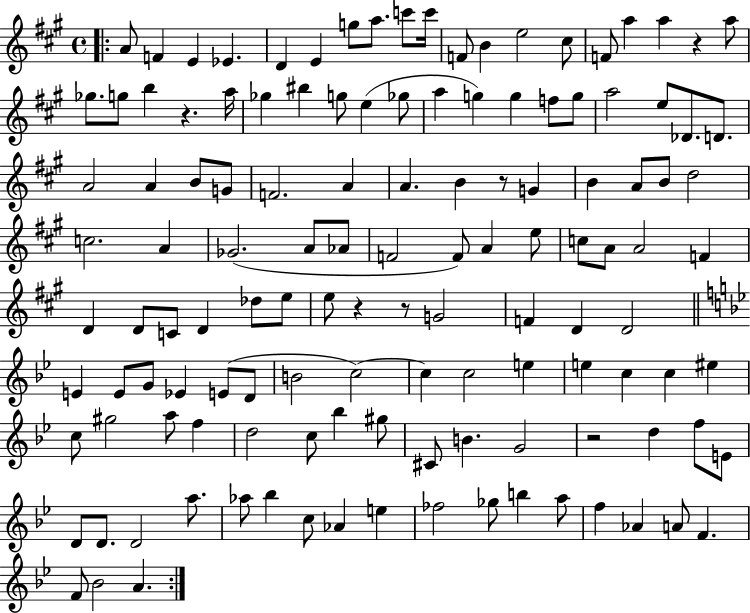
X:1
T:
M:C
L:1/8
K:A
|: A =F2 E2 _E3 | D2 E2 =g a3/2 =c' =c'/2 | =F B2 e4 c | =F a2 a2 z2 a |
_g3/2 =g b2 z3 a/2 | _g2 ^b2 =g (e2 _g | a2 =g2) =g2 =f =g | a4 e _D3/2 =D3/2 |
A4 A2 B =G | =F6 A2 | A3 B2 z =G2 | B2 A B d4 |
=c6 A2 | (_G6 A _A | =F4 =F) A2 e | =c A A4 =F2 |
D2 D =C D2 _d e | e z2 z =G4 | =F2 D2 D4 ||
K:Gm
=E2 =E G _E2 (=E D | =B4 c4-) | c2 c4 =e2 | =e2 c2 c2 ^e2 |
c ^g4 a f2 | d4 c b2 ^g | ^C =B3 G4 | z4 d2 f =E |
D D3/2 D4 a3/2 | _a b2 c _A2 =e2 | _f4 _g =b2 a | f2 _A2 =A F3 |
F B4 A3 :|